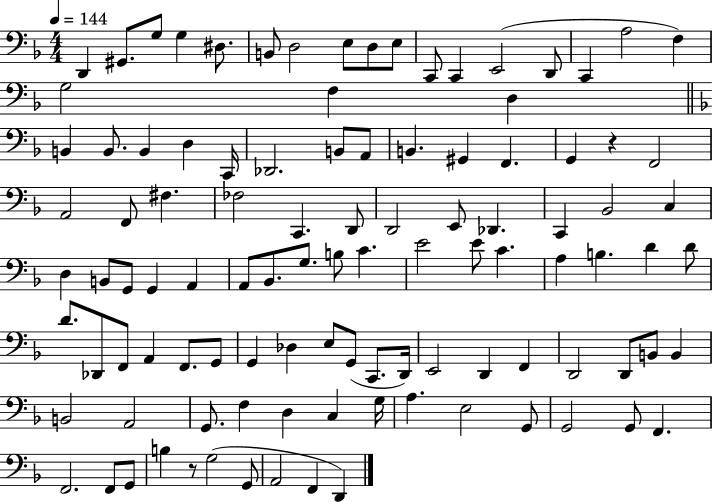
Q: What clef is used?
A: bass